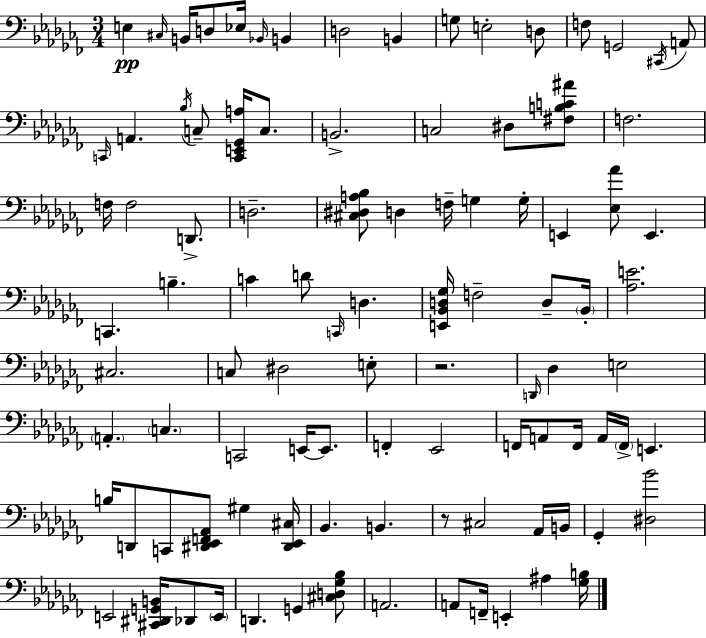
X:1
T:
M:3/4
L:1/8
K:Abm clef=bass
!pp!=E,2 {^C,/2} =B,,/2 =D, _E,/2 {_B,,/2} =B,,2 | =D,4 =B,,2 | =G, .=E,4 =D, | =F, =G,,4 {/^C,,/2} =A,, |
{=C,,/2} =A,,3 {/B,/2} !tenuto!=C, [=C,,=E,,G,,=A,]/2 =C,3/2 | !accent!=B,,6 | =C,4 ^D, [^F,=B,=C^A] | =F,6 |
=F,/2 =F,4 !accent!=D,,3/2 | !tenuto!=D,6 | [^C,^D,=A,B,] =D,2 !tenuto!=F,/2 =G,2 .=G,/2 | =E,,2 [_E,A] =E,,3 |
=C,,3 !tenuto!=B,3 | =C2 =D {=C,,/2} =D,3 | [=E,,B,,=D,G,]/2 !tenuto!=F,4 !tenuto!=D, .B,,/2 | [A,=E]6 |
^C,6 | =C, ^D,4 .=E, | z6 | {=D,,/2} _D,2 =E,4 |
.=A,,3 =C,3 | =C,,4 =E,,/2- =E,,3/2 | .=F,,2 E,,4 | =F,,/2 =A,, =F,,/2 =A,,/2 !accent!=F,,/2 =E,,3 |
=B,/2 =D,, =C,, [^D,,E,,=F,,A,,] ^G,2 [^D,,E,,^C,]/2 | B,,3 =B,,3 | z ^C,4 A,,/2 =B,,/2 | .G,,2 [^D,B]4 |
=E,,4 [^C,,^D,,=G,,=B,,]/2 _D,, =E,,/2 | =D,,3 =G,,2 [^C,=D,_G,B,] | =A,,6 | =A,, !tenuto!=F,,/2 .=E,,2 ^A,2 [G,=B,]/2 |]